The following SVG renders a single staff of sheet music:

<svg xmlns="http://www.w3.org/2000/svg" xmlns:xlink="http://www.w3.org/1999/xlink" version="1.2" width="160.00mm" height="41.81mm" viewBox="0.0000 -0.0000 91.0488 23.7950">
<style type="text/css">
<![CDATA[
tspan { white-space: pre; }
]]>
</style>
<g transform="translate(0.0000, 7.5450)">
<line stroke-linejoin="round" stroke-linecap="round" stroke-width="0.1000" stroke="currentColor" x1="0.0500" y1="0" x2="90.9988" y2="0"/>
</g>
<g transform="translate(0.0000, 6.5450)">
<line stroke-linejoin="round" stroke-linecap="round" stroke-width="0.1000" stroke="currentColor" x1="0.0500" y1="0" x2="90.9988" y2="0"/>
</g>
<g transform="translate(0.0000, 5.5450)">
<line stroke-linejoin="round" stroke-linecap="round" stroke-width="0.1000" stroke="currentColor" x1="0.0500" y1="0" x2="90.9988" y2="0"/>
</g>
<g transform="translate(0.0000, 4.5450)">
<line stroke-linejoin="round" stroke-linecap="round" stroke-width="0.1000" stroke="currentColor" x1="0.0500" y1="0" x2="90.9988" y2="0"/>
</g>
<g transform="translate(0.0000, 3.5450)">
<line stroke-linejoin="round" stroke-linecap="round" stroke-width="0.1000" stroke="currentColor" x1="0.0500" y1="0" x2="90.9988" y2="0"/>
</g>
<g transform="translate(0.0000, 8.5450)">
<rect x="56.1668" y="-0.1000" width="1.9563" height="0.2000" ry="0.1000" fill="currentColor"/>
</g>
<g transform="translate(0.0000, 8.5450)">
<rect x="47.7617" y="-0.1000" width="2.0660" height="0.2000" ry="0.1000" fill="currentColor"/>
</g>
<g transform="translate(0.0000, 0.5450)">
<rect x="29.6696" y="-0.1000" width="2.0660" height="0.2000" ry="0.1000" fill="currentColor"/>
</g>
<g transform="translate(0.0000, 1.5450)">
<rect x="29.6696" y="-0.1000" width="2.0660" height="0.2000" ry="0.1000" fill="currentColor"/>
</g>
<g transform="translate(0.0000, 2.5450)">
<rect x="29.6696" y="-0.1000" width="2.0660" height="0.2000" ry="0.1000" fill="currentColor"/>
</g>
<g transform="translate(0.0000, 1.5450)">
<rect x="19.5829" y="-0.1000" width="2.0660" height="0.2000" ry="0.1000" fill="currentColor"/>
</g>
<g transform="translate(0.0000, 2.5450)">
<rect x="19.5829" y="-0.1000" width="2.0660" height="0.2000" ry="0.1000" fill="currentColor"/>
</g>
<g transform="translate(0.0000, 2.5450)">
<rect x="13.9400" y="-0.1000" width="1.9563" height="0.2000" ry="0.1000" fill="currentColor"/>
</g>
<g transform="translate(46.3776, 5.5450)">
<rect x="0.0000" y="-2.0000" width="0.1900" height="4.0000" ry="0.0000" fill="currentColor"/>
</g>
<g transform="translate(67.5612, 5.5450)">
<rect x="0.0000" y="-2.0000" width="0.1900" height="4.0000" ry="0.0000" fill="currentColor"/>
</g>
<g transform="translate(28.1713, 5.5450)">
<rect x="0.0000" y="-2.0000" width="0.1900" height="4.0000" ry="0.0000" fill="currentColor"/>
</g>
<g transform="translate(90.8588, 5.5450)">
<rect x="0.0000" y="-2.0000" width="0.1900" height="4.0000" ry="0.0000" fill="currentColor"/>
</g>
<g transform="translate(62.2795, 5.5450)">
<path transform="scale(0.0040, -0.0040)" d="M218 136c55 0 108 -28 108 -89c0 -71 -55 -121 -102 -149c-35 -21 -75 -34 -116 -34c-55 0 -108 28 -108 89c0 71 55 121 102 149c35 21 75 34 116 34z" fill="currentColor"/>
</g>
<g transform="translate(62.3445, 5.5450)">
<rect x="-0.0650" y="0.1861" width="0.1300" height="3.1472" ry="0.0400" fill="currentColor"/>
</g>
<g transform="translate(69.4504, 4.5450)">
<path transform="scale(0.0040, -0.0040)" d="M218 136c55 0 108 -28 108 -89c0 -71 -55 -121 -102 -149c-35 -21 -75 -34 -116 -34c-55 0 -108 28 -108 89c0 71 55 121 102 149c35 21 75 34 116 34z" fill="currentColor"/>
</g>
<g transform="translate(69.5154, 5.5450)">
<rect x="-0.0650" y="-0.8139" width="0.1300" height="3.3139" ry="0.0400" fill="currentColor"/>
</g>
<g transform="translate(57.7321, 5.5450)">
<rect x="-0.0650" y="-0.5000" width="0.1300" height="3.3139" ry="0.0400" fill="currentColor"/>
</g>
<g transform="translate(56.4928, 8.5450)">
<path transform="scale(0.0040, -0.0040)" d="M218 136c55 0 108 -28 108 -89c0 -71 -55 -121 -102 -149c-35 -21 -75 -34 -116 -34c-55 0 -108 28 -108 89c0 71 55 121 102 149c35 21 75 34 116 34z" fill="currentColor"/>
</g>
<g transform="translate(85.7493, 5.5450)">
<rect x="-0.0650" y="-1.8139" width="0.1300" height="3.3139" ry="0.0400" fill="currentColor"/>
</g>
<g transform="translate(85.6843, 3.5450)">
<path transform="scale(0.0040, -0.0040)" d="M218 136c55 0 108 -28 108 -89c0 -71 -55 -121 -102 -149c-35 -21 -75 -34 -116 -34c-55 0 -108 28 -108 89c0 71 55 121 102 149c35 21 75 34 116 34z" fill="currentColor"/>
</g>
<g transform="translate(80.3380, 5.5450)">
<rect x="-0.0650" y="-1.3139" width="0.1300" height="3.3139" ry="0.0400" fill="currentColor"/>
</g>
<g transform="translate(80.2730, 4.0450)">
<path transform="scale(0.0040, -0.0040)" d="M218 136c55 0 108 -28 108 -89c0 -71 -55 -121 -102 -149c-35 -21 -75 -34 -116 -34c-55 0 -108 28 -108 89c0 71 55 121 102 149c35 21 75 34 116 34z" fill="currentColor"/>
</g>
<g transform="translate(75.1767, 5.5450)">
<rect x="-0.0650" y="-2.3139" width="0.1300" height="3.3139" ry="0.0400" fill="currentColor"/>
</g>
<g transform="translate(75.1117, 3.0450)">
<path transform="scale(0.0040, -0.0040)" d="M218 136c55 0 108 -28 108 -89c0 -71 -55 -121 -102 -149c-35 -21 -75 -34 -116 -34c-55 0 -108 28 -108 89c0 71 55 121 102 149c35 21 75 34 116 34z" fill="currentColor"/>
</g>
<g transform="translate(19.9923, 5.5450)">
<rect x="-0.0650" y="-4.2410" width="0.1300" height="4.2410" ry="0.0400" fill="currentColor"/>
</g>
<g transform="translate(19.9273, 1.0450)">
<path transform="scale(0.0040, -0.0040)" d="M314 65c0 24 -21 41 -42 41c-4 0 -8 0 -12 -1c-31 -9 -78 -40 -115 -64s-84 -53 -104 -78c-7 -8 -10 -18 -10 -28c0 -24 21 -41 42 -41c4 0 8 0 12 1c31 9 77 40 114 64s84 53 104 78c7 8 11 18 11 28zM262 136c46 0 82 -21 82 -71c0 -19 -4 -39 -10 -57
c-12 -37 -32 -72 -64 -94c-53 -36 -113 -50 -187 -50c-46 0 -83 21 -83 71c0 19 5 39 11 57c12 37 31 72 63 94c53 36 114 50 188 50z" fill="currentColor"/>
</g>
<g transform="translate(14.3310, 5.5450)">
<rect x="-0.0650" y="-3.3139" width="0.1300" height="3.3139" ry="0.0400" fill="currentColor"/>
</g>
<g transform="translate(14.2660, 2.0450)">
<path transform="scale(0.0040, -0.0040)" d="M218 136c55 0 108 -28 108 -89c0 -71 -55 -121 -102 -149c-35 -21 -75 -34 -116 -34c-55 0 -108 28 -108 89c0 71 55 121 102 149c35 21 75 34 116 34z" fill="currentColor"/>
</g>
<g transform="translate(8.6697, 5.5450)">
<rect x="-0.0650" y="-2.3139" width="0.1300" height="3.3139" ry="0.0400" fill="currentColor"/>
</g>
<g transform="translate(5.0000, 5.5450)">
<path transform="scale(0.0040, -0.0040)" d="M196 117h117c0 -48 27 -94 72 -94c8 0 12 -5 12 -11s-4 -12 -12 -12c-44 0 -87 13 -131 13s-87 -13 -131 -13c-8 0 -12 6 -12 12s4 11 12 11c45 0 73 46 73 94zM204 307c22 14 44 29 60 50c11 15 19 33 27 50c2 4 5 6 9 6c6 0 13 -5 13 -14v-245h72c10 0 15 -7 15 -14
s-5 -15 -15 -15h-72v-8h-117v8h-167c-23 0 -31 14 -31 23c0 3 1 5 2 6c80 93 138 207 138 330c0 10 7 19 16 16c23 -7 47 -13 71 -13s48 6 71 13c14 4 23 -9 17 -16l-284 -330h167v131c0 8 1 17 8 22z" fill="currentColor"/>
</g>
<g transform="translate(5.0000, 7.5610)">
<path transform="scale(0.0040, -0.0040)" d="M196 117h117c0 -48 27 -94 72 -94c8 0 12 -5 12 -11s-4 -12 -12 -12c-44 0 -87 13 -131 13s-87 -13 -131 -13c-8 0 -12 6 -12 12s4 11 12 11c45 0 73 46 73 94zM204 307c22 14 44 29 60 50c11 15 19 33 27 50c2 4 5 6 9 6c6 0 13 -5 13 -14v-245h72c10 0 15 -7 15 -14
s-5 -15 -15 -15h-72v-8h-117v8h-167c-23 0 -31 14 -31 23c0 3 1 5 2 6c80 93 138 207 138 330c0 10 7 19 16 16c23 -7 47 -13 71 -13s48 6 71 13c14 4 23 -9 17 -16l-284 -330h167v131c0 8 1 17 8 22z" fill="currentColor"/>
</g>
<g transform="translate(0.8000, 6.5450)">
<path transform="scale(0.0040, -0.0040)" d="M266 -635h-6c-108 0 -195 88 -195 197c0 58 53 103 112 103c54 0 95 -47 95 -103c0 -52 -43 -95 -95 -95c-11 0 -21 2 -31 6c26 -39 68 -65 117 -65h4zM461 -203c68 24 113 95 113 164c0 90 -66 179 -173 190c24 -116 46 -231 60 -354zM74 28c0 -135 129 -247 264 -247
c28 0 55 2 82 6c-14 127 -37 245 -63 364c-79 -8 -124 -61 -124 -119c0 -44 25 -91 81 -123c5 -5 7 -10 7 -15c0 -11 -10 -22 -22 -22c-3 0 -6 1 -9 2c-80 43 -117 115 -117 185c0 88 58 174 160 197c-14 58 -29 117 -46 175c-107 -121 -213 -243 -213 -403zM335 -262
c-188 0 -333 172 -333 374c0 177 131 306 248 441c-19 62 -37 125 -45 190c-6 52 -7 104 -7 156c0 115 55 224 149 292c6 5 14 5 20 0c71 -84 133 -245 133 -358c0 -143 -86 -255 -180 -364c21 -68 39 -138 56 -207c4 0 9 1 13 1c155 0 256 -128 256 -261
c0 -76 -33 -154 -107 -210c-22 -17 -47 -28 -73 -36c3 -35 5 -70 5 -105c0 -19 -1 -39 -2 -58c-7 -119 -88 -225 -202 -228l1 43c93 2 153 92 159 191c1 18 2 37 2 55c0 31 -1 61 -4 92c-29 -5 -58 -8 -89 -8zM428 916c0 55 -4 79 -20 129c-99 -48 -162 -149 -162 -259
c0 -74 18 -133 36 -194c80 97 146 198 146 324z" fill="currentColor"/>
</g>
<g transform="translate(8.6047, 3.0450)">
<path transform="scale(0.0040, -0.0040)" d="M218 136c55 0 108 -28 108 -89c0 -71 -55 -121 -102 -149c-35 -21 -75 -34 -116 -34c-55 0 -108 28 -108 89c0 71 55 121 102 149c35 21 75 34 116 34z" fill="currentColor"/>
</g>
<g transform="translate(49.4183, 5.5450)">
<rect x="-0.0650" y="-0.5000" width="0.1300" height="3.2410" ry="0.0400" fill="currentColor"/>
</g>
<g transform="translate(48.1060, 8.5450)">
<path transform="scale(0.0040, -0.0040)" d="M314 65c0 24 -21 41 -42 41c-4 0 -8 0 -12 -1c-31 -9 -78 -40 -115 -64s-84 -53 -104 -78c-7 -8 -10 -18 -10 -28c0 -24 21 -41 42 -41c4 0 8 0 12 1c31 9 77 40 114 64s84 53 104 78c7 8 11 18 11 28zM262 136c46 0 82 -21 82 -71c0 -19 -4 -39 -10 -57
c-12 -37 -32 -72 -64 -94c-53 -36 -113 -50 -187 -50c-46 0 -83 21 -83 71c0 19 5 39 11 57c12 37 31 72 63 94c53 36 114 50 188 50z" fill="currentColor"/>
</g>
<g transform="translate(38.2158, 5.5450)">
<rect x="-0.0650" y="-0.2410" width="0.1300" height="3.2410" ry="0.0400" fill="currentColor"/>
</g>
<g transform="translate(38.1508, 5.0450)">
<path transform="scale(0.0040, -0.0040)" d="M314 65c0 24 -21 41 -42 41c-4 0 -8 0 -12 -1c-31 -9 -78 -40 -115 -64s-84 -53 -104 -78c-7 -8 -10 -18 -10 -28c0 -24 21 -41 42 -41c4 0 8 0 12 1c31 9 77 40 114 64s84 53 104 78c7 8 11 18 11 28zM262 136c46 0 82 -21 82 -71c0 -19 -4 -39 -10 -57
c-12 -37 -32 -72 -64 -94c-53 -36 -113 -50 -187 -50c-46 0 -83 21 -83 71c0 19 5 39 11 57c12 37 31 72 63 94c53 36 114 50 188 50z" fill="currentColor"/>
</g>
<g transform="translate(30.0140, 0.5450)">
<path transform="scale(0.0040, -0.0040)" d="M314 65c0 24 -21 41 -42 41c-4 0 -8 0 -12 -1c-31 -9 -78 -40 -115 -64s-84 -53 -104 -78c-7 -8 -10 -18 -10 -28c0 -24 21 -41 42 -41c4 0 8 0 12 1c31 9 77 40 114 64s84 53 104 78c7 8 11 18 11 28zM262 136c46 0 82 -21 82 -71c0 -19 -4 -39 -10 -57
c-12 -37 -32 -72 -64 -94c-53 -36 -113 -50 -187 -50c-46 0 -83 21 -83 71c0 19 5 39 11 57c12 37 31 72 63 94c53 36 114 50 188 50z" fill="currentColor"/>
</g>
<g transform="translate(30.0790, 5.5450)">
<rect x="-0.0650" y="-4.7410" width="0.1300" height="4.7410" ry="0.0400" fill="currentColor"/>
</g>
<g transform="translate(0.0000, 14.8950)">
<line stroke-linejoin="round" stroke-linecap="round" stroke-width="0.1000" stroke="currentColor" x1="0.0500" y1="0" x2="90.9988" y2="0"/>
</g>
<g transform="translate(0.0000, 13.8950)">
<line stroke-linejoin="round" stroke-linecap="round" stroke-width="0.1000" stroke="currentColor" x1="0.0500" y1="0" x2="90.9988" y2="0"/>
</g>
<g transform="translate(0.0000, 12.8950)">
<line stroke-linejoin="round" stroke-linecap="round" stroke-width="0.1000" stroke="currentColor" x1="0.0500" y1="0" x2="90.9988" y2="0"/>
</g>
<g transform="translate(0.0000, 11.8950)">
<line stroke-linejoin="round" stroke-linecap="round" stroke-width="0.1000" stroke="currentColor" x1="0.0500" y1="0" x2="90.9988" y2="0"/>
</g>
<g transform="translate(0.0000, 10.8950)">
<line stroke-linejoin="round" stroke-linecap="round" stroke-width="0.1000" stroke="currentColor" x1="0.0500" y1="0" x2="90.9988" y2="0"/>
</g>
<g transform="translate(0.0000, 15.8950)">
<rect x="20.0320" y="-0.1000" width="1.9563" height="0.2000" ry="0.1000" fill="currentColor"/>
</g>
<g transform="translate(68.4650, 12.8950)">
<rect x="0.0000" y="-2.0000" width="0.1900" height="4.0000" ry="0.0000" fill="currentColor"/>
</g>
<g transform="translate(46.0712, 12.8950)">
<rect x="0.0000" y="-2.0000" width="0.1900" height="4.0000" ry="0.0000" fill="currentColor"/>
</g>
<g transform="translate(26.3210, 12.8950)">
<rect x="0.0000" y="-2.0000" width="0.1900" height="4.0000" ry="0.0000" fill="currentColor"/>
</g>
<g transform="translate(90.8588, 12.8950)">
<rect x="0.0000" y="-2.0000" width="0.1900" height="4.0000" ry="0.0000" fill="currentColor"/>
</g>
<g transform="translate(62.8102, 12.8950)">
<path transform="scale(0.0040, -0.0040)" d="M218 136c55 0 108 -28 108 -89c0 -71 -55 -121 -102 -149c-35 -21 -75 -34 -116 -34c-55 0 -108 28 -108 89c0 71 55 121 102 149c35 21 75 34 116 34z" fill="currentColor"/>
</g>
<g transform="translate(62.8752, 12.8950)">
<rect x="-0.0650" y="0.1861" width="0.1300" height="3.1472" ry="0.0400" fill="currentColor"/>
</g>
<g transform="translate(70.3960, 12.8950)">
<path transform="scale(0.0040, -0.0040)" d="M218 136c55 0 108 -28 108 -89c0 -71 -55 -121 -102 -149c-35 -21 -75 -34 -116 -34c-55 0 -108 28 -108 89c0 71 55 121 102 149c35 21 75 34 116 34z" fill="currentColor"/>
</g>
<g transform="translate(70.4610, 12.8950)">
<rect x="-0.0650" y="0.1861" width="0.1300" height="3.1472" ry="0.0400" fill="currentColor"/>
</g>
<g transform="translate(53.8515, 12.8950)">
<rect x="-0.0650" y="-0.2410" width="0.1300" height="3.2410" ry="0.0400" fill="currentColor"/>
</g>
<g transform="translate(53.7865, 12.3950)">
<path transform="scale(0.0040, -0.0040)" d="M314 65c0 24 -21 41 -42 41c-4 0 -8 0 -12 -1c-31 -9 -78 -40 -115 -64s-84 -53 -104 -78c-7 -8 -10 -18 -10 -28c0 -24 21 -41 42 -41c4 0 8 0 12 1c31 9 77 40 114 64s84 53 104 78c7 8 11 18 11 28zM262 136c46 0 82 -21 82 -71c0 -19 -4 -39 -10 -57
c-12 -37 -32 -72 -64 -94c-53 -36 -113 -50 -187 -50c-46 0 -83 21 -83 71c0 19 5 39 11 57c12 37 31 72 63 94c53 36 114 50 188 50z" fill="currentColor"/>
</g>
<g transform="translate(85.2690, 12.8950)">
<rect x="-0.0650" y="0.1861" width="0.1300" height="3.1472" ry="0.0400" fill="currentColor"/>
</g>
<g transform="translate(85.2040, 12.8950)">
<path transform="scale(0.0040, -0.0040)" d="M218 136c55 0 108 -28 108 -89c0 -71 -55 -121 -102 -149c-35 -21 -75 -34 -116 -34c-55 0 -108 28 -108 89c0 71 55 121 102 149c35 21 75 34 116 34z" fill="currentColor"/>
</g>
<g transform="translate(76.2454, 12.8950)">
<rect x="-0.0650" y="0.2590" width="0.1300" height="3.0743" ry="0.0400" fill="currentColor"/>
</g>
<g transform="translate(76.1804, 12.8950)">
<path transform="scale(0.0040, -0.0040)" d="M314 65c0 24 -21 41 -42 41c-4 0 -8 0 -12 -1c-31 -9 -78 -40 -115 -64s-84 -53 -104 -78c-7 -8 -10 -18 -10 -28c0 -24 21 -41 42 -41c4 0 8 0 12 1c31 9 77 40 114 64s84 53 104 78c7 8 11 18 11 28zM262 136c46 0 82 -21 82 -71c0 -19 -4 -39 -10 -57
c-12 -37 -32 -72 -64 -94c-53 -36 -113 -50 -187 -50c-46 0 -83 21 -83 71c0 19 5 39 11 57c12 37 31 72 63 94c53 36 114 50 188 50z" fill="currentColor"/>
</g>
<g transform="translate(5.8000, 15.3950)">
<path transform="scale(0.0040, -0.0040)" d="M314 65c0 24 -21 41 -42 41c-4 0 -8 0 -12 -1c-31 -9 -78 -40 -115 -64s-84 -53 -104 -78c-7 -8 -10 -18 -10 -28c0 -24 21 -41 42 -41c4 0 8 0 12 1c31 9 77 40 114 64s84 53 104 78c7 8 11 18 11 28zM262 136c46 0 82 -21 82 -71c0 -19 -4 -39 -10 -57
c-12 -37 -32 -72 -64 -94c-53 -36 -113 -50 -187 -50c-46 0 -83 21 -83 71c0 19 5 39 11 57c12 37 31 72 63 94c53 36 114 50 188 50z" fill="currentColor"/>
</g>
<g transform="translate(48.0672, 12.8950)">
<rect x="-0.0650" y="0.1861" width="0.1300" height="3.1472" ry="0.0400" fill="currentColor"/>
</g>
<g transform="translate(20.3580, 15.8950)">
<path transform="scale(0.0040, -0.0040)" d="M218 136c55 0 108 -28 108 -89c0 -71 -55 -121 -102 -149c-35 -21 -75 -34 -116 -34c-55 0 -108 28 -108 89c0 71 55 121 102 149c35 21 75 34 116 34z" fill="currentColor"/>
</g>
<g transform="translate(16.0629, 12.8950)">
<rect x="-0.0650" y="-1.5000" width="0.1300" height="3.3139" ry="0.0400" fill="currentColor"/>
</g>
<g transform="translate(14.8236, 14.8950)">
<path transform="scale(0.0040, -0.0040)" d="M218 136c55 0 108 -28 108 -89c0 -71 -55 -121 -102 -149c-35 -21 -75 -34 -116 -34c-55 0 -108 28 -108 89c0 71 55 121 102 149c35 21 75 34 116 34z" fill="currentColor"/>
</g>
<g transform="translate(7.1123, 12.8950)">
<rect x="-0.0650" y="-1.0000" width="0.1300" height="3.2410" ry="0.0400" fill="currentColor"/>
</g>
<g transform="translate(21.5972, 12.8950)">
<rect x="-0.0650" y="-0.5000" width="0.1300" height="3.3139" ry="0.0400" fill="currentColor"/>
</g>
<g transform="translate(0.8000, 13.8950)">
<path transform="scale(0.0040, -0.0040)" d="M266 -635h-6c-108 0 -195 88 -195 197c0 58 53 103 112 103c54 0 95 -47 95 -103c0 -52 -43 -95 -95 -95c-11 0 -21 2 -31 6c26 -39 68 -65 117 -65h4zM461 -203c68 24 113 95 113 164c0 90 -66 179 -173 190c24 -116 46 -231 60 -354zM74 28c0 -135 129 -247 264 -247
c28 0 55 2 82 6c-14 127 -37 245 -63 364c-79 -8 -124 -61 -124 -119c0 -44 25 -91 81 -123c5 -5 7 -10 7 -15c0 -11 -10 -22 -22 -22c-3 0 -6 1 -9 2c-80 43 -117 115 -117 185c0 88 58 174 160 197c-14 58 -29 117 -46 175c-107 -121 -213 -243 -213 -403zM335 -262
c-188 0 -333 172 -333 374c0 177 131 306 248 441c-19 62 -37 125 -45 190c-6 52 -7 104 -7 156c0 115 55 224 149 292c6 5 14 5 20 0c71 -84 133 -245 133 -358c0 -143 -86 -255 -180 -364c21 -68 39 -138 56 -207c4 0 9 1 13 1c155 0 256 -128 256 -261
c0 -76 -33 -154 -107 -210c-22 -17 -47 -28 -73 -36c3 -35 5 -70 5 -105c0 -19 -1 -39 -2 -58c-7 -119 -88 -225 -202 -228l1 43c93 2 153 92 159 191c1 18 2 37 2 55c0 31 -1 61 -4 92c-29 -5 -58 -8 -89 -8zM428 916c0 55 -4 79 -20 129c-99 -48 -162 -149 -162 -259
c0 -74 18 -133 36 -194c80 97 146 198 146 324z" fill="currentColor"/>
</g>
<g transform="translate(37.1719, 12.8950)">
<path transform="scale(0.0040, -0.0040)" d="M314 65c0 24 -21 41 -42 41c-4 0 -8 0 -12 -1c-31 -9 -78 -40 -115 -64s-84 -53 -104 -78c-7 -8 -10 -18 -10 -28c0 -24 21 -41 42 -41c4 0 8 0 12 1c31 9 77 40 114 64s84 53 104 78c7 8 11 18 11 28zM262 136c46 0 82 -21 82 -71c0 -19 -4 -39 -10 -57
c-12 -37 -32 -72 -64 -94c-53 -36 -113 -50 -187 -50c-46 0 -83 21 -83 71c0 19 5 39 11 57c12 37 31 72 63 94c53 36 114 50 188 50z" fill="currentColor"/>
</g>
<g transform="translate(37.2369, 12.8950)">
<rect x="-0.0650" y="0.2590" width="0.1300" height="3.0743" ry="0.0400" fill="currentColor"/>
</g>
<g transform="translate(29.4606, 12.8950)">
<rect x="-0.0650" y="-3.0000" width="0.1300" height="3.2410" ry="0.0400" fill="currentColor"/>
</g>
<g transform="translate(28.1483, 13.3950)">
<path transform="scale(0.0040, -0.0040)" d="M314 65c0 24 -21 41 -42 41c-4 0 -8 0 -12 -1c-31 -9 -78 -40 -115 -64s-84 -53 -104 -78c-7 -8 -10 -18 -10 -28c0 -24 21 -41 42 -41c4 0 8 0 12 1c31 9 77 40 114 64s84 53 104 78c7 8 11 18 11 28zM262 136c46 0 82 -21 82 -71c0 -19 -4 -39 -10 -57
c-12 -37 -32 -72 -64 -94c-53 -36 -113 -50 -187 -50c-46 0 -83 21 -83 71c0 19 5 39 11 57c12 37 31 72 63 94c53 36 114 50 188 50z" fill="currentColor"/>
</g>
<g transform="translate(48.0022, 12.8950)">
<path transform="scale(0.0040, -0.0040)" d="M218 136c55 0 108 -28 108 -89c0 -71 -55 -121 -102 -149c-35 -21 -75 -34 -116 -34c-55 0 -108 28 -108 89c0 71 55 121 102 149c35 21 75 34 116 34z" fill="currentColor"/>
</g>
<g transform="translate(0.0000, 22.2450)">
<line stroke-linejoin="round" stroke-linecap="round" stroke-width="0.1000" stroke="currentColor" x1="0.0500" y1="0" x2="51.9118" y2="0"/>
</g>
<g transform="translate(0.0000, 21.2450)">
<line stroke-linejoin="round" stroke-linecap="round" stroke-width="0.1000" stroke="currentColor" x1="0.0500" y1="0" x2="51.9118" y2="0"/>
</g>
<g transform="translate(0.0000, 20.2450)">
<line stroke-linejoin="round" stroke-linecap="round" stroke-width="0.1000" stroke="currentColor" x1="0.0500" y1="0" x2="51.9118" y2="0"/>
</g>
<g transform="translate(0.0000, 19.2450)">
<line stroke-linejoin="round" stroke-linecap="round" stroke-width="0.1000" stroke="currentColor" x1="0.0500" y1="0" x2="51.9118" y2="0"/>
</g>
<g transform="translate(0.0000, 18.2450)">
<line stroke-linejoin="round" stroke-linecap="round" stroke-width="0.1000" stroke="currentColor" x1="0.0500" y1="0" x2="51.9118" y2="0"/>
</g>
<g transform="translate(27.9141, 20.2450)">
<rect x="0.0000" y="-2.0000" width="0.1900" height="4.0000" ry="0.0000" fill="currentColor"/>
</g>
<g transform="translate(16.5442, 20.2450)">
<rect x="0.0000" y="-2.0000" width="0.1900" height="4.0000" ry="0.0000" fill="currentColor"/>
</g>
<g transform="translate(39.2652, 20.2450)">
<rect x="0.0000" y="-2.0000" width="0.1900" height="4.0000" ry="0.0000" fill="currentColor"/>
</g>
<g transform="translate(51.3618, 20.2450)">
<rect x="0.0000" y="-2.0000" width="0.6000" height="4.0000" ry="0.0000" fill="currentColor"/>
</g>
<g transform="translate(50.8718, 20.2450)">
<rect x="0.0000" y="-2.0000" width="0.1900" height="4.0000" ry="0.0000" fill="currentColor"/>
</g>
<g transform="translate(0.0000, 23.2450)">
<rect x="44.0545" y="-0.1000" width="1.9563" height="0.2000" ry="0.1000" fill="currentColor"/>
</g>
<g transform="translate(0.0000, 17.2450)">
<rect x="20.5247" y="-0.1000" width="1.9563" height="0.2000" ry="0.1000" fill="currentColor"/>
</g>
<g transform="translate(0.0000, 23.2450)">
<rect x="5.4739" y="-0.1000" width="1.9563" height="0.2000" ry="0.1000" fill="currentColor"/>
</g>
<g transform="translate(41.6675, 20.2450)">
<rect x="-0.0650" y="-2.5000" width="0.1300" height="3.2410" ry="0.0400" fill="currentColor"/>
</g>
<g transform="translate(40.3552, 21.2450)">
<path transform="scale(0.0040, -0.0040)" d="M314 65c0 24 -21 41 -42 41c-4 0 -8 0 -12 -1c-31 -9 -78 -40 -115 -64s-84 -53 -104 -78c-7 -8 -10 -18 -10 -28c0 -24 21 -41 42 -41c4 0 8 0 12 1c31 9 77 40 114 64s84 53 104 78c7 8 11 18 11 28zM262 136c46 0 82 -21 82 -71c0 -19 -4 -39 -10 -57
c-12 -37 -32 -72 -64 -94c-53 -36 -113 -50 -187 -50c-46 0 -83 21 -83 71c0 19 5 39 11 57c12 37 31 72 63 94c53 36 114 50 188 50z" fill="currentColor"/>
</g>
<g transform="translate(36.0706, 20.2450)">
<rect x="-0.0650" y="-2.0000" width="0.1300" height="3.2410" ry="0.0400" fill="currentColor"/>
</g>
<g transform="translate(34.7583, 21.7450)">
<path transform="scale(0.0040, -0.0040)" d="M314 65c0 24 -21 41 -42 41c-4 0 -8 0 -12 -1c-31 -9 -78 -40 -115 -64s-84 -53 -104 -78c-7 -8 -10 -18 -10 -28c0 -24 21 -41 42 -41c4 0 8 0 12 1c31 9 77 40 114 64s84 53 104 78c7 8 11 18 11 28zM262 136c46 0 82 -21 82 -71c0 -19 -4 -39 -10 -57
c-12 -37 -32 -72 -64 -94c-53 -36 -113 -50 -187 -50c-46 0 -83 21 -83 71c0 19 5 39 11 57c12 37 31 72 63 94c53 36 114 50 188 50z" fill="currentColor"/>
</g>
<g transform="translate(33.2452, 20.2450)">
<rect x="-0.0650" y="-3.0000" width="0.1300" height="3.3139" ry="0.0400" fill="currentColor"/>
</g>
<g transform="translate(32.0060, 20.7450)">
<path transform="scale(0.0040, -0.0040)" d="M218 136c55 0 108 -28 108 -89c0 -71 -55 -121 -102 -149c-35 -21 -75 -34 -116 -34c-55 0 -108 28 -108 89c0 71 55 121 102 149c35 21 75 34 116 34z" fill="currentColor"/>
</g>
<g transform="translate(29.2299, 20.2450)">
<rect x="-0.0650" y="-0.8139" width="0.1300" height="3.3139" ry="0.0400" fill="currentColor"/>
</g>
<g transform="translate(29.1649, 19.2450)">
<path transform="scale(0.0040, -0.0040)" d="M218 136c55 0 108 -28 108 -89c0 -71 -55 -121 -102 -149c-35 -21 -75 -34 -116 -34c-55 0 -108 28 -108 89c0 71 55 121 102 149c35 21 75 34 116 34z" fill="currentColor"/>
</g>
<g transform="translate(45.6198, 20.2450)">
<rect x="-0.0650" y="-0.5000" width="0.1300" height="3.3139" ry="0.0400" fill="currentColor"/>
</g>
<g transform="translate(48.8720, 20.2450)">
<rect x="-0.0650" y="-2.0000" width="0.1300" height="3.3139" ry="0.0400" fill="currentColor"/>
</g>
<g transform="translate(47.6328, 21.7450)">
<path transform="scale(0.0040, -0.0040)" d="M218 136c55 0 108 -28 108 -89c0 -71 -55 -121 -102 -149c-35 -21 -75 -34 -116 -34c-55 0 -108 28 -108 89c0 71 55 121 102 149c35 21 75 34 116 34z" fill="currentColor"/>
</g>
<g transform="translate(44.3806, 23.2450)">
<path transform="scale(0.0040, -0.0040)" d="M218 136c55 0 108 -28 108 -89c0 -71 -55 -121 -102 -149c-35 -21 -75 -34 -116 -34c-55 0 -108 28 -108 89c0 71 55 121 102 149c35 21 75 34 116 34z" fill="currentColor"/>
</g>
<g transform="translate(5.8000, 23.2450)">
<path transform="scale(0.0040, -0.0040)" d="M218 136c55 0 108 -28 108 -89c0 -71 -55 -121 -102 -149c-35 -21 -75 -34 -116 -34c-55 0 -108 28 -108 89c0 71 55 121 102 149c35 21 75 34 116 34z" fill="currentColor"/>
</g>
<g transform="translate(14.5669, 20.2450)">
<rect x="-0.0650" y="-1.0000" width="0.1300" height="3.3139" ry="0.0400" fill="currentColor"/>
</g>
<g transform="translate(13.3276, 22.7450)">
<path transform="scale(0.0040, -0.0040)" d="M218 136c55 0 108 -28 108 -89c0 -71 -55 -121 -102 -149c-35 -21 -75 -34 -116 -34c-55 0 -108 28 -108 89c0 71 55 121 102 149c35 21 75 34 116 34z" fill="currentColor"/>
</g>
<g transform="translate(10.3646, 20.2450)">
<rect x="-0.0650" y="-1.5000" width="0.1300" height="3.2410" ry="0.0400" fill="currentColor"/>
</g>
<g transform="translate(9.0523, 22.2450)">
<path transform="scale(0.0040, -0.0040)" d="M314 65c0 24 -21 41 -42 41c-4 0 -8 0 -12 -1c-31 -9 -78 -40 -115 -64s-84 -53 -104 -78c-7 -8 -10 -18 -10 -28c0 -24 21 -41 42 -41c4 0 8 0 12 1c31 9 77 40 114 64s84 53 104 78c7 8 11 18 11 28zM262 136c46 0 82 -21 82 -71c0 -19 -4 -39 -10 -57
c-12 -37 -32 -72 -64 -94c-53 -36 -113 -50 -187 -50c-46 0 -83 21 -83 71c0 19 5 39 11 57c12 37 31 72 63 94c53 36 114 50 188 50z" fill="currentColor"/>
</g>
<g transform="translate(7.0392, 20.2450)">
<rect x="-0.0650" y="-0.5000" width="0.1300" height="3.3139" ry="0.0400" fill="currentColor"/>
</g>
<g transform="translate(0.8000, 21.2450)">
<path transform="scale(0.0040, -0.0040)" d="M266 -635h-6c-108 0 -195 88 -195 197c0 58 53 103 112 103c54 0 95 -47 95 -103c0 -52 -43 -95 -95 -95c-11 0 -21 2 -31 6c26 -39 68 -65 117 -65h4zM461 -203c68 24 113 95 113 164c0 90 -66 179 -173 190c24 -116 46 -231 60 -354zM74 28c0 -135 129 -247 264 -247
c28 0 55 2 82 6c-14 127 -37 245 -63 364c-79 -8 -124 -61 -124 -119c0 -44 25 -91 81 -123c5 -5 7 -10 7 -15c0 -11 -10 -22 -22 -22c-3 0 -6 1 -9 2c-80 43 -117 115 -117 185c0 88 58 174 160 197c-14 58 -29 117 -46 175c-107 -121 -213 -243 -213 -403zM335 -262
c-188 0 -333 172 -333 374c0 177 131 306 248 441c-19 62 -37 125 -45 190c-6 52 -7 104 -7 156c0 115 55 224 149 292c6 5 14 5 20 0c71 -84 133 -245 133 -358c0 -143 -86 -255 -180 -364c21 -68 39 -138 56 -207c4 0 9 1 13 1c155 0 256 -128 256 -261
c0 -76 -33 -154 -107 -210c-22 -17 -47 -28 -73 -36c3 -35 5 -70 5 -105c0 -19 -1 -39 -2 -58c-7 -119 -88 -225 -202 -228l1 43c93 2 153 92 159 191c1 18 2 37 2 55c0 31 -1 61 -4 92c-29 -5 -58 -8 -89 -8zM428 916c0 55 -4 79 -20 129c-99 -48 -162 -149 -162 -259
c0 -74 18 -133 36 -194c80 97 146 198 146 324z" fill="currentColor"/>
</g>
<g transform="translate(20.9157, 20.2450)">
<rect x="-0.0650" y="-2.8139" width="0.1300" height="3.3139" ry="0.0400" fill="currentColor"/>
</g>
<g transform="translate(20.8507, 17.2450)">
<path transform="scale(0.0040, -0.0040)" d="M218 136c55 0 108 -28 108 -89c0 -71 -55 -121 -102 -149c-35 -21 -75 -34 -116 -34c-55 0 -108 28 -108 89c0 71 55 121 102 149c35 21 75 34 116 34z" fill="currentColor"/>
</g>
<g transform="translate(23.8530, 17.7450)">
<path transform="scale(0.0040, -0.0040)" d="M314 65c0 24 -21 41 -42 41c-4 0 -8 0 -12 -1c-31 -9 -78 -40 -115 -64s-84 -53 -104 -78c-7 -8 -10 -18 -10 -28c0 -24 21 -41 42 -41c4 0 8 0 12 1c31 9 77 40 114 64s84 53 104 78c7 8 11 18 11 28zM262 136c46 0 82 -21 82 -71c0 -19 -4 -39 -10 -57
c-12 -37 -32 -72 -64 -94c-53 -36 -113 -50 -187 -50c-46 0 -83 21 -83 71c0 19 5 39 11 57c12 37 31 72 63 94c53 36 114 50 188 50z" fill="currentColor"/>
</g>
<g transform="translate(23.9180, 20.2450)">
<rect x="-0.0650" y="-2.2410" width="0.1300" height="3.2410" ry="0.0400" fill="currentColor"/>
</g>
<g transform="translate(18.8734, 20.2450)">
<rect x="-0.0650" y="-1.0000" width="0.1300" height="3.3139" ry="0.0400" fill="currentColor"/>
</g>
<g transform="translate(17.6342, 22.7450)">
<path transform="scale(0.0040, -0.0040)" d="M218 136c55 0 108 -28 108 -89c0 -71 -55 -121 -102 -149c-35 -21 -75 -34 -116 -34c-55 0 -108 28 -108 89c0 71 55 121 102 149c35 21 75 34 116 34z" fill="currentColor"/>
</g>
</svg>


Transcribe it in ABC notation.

X:1
T:
M:4/4
L:1/8
K:C
g2 b2 d'4 | e'4 c4 | C4 C2 B2 | d2 g2 e2 f2 |
D4 E2 C2 | A4 B4 | B2 c4 B2 | B2 B4 B2 |
C2 E4 D2 | D2 a2 g4 | d2 A2 F4 | G4 C2 F2 |]